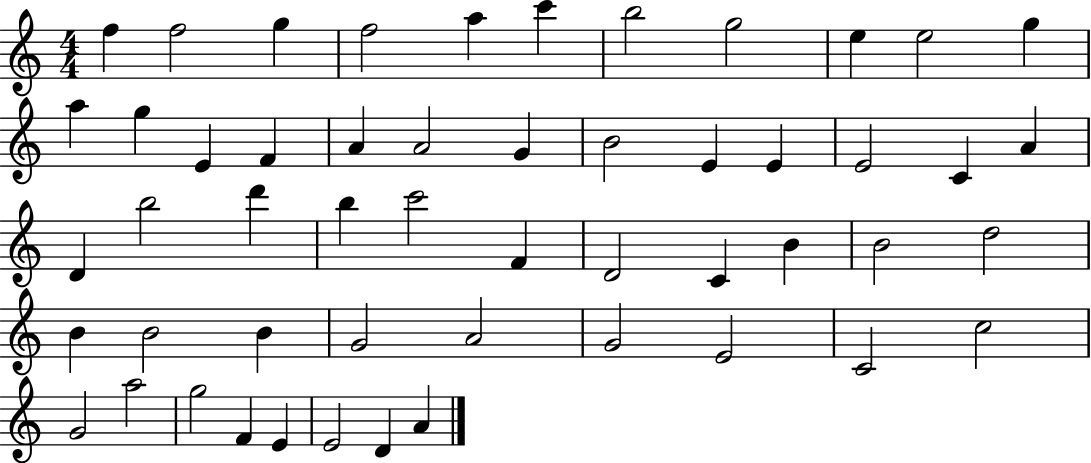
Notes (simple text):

F5/q F5/h G5/q F5/h A5/q C6/q B5/h G5/h E5/q E5/h G5/q A5/q G5/q E4/q F4/q A4/q A4/h G4/q B4/h E4/q E4/q E4/h C4/q A4/q D4/q B5/h D6/q B5/q C6/h F4/q D4/h C4/q B4/q B4/h D5/h B4/q B4/h B4/q G4/h A4/h G4/h E4/h C4/h C5/h G4/h A5/h G5/h F4/q E4/q E4/h D4/q A4/q